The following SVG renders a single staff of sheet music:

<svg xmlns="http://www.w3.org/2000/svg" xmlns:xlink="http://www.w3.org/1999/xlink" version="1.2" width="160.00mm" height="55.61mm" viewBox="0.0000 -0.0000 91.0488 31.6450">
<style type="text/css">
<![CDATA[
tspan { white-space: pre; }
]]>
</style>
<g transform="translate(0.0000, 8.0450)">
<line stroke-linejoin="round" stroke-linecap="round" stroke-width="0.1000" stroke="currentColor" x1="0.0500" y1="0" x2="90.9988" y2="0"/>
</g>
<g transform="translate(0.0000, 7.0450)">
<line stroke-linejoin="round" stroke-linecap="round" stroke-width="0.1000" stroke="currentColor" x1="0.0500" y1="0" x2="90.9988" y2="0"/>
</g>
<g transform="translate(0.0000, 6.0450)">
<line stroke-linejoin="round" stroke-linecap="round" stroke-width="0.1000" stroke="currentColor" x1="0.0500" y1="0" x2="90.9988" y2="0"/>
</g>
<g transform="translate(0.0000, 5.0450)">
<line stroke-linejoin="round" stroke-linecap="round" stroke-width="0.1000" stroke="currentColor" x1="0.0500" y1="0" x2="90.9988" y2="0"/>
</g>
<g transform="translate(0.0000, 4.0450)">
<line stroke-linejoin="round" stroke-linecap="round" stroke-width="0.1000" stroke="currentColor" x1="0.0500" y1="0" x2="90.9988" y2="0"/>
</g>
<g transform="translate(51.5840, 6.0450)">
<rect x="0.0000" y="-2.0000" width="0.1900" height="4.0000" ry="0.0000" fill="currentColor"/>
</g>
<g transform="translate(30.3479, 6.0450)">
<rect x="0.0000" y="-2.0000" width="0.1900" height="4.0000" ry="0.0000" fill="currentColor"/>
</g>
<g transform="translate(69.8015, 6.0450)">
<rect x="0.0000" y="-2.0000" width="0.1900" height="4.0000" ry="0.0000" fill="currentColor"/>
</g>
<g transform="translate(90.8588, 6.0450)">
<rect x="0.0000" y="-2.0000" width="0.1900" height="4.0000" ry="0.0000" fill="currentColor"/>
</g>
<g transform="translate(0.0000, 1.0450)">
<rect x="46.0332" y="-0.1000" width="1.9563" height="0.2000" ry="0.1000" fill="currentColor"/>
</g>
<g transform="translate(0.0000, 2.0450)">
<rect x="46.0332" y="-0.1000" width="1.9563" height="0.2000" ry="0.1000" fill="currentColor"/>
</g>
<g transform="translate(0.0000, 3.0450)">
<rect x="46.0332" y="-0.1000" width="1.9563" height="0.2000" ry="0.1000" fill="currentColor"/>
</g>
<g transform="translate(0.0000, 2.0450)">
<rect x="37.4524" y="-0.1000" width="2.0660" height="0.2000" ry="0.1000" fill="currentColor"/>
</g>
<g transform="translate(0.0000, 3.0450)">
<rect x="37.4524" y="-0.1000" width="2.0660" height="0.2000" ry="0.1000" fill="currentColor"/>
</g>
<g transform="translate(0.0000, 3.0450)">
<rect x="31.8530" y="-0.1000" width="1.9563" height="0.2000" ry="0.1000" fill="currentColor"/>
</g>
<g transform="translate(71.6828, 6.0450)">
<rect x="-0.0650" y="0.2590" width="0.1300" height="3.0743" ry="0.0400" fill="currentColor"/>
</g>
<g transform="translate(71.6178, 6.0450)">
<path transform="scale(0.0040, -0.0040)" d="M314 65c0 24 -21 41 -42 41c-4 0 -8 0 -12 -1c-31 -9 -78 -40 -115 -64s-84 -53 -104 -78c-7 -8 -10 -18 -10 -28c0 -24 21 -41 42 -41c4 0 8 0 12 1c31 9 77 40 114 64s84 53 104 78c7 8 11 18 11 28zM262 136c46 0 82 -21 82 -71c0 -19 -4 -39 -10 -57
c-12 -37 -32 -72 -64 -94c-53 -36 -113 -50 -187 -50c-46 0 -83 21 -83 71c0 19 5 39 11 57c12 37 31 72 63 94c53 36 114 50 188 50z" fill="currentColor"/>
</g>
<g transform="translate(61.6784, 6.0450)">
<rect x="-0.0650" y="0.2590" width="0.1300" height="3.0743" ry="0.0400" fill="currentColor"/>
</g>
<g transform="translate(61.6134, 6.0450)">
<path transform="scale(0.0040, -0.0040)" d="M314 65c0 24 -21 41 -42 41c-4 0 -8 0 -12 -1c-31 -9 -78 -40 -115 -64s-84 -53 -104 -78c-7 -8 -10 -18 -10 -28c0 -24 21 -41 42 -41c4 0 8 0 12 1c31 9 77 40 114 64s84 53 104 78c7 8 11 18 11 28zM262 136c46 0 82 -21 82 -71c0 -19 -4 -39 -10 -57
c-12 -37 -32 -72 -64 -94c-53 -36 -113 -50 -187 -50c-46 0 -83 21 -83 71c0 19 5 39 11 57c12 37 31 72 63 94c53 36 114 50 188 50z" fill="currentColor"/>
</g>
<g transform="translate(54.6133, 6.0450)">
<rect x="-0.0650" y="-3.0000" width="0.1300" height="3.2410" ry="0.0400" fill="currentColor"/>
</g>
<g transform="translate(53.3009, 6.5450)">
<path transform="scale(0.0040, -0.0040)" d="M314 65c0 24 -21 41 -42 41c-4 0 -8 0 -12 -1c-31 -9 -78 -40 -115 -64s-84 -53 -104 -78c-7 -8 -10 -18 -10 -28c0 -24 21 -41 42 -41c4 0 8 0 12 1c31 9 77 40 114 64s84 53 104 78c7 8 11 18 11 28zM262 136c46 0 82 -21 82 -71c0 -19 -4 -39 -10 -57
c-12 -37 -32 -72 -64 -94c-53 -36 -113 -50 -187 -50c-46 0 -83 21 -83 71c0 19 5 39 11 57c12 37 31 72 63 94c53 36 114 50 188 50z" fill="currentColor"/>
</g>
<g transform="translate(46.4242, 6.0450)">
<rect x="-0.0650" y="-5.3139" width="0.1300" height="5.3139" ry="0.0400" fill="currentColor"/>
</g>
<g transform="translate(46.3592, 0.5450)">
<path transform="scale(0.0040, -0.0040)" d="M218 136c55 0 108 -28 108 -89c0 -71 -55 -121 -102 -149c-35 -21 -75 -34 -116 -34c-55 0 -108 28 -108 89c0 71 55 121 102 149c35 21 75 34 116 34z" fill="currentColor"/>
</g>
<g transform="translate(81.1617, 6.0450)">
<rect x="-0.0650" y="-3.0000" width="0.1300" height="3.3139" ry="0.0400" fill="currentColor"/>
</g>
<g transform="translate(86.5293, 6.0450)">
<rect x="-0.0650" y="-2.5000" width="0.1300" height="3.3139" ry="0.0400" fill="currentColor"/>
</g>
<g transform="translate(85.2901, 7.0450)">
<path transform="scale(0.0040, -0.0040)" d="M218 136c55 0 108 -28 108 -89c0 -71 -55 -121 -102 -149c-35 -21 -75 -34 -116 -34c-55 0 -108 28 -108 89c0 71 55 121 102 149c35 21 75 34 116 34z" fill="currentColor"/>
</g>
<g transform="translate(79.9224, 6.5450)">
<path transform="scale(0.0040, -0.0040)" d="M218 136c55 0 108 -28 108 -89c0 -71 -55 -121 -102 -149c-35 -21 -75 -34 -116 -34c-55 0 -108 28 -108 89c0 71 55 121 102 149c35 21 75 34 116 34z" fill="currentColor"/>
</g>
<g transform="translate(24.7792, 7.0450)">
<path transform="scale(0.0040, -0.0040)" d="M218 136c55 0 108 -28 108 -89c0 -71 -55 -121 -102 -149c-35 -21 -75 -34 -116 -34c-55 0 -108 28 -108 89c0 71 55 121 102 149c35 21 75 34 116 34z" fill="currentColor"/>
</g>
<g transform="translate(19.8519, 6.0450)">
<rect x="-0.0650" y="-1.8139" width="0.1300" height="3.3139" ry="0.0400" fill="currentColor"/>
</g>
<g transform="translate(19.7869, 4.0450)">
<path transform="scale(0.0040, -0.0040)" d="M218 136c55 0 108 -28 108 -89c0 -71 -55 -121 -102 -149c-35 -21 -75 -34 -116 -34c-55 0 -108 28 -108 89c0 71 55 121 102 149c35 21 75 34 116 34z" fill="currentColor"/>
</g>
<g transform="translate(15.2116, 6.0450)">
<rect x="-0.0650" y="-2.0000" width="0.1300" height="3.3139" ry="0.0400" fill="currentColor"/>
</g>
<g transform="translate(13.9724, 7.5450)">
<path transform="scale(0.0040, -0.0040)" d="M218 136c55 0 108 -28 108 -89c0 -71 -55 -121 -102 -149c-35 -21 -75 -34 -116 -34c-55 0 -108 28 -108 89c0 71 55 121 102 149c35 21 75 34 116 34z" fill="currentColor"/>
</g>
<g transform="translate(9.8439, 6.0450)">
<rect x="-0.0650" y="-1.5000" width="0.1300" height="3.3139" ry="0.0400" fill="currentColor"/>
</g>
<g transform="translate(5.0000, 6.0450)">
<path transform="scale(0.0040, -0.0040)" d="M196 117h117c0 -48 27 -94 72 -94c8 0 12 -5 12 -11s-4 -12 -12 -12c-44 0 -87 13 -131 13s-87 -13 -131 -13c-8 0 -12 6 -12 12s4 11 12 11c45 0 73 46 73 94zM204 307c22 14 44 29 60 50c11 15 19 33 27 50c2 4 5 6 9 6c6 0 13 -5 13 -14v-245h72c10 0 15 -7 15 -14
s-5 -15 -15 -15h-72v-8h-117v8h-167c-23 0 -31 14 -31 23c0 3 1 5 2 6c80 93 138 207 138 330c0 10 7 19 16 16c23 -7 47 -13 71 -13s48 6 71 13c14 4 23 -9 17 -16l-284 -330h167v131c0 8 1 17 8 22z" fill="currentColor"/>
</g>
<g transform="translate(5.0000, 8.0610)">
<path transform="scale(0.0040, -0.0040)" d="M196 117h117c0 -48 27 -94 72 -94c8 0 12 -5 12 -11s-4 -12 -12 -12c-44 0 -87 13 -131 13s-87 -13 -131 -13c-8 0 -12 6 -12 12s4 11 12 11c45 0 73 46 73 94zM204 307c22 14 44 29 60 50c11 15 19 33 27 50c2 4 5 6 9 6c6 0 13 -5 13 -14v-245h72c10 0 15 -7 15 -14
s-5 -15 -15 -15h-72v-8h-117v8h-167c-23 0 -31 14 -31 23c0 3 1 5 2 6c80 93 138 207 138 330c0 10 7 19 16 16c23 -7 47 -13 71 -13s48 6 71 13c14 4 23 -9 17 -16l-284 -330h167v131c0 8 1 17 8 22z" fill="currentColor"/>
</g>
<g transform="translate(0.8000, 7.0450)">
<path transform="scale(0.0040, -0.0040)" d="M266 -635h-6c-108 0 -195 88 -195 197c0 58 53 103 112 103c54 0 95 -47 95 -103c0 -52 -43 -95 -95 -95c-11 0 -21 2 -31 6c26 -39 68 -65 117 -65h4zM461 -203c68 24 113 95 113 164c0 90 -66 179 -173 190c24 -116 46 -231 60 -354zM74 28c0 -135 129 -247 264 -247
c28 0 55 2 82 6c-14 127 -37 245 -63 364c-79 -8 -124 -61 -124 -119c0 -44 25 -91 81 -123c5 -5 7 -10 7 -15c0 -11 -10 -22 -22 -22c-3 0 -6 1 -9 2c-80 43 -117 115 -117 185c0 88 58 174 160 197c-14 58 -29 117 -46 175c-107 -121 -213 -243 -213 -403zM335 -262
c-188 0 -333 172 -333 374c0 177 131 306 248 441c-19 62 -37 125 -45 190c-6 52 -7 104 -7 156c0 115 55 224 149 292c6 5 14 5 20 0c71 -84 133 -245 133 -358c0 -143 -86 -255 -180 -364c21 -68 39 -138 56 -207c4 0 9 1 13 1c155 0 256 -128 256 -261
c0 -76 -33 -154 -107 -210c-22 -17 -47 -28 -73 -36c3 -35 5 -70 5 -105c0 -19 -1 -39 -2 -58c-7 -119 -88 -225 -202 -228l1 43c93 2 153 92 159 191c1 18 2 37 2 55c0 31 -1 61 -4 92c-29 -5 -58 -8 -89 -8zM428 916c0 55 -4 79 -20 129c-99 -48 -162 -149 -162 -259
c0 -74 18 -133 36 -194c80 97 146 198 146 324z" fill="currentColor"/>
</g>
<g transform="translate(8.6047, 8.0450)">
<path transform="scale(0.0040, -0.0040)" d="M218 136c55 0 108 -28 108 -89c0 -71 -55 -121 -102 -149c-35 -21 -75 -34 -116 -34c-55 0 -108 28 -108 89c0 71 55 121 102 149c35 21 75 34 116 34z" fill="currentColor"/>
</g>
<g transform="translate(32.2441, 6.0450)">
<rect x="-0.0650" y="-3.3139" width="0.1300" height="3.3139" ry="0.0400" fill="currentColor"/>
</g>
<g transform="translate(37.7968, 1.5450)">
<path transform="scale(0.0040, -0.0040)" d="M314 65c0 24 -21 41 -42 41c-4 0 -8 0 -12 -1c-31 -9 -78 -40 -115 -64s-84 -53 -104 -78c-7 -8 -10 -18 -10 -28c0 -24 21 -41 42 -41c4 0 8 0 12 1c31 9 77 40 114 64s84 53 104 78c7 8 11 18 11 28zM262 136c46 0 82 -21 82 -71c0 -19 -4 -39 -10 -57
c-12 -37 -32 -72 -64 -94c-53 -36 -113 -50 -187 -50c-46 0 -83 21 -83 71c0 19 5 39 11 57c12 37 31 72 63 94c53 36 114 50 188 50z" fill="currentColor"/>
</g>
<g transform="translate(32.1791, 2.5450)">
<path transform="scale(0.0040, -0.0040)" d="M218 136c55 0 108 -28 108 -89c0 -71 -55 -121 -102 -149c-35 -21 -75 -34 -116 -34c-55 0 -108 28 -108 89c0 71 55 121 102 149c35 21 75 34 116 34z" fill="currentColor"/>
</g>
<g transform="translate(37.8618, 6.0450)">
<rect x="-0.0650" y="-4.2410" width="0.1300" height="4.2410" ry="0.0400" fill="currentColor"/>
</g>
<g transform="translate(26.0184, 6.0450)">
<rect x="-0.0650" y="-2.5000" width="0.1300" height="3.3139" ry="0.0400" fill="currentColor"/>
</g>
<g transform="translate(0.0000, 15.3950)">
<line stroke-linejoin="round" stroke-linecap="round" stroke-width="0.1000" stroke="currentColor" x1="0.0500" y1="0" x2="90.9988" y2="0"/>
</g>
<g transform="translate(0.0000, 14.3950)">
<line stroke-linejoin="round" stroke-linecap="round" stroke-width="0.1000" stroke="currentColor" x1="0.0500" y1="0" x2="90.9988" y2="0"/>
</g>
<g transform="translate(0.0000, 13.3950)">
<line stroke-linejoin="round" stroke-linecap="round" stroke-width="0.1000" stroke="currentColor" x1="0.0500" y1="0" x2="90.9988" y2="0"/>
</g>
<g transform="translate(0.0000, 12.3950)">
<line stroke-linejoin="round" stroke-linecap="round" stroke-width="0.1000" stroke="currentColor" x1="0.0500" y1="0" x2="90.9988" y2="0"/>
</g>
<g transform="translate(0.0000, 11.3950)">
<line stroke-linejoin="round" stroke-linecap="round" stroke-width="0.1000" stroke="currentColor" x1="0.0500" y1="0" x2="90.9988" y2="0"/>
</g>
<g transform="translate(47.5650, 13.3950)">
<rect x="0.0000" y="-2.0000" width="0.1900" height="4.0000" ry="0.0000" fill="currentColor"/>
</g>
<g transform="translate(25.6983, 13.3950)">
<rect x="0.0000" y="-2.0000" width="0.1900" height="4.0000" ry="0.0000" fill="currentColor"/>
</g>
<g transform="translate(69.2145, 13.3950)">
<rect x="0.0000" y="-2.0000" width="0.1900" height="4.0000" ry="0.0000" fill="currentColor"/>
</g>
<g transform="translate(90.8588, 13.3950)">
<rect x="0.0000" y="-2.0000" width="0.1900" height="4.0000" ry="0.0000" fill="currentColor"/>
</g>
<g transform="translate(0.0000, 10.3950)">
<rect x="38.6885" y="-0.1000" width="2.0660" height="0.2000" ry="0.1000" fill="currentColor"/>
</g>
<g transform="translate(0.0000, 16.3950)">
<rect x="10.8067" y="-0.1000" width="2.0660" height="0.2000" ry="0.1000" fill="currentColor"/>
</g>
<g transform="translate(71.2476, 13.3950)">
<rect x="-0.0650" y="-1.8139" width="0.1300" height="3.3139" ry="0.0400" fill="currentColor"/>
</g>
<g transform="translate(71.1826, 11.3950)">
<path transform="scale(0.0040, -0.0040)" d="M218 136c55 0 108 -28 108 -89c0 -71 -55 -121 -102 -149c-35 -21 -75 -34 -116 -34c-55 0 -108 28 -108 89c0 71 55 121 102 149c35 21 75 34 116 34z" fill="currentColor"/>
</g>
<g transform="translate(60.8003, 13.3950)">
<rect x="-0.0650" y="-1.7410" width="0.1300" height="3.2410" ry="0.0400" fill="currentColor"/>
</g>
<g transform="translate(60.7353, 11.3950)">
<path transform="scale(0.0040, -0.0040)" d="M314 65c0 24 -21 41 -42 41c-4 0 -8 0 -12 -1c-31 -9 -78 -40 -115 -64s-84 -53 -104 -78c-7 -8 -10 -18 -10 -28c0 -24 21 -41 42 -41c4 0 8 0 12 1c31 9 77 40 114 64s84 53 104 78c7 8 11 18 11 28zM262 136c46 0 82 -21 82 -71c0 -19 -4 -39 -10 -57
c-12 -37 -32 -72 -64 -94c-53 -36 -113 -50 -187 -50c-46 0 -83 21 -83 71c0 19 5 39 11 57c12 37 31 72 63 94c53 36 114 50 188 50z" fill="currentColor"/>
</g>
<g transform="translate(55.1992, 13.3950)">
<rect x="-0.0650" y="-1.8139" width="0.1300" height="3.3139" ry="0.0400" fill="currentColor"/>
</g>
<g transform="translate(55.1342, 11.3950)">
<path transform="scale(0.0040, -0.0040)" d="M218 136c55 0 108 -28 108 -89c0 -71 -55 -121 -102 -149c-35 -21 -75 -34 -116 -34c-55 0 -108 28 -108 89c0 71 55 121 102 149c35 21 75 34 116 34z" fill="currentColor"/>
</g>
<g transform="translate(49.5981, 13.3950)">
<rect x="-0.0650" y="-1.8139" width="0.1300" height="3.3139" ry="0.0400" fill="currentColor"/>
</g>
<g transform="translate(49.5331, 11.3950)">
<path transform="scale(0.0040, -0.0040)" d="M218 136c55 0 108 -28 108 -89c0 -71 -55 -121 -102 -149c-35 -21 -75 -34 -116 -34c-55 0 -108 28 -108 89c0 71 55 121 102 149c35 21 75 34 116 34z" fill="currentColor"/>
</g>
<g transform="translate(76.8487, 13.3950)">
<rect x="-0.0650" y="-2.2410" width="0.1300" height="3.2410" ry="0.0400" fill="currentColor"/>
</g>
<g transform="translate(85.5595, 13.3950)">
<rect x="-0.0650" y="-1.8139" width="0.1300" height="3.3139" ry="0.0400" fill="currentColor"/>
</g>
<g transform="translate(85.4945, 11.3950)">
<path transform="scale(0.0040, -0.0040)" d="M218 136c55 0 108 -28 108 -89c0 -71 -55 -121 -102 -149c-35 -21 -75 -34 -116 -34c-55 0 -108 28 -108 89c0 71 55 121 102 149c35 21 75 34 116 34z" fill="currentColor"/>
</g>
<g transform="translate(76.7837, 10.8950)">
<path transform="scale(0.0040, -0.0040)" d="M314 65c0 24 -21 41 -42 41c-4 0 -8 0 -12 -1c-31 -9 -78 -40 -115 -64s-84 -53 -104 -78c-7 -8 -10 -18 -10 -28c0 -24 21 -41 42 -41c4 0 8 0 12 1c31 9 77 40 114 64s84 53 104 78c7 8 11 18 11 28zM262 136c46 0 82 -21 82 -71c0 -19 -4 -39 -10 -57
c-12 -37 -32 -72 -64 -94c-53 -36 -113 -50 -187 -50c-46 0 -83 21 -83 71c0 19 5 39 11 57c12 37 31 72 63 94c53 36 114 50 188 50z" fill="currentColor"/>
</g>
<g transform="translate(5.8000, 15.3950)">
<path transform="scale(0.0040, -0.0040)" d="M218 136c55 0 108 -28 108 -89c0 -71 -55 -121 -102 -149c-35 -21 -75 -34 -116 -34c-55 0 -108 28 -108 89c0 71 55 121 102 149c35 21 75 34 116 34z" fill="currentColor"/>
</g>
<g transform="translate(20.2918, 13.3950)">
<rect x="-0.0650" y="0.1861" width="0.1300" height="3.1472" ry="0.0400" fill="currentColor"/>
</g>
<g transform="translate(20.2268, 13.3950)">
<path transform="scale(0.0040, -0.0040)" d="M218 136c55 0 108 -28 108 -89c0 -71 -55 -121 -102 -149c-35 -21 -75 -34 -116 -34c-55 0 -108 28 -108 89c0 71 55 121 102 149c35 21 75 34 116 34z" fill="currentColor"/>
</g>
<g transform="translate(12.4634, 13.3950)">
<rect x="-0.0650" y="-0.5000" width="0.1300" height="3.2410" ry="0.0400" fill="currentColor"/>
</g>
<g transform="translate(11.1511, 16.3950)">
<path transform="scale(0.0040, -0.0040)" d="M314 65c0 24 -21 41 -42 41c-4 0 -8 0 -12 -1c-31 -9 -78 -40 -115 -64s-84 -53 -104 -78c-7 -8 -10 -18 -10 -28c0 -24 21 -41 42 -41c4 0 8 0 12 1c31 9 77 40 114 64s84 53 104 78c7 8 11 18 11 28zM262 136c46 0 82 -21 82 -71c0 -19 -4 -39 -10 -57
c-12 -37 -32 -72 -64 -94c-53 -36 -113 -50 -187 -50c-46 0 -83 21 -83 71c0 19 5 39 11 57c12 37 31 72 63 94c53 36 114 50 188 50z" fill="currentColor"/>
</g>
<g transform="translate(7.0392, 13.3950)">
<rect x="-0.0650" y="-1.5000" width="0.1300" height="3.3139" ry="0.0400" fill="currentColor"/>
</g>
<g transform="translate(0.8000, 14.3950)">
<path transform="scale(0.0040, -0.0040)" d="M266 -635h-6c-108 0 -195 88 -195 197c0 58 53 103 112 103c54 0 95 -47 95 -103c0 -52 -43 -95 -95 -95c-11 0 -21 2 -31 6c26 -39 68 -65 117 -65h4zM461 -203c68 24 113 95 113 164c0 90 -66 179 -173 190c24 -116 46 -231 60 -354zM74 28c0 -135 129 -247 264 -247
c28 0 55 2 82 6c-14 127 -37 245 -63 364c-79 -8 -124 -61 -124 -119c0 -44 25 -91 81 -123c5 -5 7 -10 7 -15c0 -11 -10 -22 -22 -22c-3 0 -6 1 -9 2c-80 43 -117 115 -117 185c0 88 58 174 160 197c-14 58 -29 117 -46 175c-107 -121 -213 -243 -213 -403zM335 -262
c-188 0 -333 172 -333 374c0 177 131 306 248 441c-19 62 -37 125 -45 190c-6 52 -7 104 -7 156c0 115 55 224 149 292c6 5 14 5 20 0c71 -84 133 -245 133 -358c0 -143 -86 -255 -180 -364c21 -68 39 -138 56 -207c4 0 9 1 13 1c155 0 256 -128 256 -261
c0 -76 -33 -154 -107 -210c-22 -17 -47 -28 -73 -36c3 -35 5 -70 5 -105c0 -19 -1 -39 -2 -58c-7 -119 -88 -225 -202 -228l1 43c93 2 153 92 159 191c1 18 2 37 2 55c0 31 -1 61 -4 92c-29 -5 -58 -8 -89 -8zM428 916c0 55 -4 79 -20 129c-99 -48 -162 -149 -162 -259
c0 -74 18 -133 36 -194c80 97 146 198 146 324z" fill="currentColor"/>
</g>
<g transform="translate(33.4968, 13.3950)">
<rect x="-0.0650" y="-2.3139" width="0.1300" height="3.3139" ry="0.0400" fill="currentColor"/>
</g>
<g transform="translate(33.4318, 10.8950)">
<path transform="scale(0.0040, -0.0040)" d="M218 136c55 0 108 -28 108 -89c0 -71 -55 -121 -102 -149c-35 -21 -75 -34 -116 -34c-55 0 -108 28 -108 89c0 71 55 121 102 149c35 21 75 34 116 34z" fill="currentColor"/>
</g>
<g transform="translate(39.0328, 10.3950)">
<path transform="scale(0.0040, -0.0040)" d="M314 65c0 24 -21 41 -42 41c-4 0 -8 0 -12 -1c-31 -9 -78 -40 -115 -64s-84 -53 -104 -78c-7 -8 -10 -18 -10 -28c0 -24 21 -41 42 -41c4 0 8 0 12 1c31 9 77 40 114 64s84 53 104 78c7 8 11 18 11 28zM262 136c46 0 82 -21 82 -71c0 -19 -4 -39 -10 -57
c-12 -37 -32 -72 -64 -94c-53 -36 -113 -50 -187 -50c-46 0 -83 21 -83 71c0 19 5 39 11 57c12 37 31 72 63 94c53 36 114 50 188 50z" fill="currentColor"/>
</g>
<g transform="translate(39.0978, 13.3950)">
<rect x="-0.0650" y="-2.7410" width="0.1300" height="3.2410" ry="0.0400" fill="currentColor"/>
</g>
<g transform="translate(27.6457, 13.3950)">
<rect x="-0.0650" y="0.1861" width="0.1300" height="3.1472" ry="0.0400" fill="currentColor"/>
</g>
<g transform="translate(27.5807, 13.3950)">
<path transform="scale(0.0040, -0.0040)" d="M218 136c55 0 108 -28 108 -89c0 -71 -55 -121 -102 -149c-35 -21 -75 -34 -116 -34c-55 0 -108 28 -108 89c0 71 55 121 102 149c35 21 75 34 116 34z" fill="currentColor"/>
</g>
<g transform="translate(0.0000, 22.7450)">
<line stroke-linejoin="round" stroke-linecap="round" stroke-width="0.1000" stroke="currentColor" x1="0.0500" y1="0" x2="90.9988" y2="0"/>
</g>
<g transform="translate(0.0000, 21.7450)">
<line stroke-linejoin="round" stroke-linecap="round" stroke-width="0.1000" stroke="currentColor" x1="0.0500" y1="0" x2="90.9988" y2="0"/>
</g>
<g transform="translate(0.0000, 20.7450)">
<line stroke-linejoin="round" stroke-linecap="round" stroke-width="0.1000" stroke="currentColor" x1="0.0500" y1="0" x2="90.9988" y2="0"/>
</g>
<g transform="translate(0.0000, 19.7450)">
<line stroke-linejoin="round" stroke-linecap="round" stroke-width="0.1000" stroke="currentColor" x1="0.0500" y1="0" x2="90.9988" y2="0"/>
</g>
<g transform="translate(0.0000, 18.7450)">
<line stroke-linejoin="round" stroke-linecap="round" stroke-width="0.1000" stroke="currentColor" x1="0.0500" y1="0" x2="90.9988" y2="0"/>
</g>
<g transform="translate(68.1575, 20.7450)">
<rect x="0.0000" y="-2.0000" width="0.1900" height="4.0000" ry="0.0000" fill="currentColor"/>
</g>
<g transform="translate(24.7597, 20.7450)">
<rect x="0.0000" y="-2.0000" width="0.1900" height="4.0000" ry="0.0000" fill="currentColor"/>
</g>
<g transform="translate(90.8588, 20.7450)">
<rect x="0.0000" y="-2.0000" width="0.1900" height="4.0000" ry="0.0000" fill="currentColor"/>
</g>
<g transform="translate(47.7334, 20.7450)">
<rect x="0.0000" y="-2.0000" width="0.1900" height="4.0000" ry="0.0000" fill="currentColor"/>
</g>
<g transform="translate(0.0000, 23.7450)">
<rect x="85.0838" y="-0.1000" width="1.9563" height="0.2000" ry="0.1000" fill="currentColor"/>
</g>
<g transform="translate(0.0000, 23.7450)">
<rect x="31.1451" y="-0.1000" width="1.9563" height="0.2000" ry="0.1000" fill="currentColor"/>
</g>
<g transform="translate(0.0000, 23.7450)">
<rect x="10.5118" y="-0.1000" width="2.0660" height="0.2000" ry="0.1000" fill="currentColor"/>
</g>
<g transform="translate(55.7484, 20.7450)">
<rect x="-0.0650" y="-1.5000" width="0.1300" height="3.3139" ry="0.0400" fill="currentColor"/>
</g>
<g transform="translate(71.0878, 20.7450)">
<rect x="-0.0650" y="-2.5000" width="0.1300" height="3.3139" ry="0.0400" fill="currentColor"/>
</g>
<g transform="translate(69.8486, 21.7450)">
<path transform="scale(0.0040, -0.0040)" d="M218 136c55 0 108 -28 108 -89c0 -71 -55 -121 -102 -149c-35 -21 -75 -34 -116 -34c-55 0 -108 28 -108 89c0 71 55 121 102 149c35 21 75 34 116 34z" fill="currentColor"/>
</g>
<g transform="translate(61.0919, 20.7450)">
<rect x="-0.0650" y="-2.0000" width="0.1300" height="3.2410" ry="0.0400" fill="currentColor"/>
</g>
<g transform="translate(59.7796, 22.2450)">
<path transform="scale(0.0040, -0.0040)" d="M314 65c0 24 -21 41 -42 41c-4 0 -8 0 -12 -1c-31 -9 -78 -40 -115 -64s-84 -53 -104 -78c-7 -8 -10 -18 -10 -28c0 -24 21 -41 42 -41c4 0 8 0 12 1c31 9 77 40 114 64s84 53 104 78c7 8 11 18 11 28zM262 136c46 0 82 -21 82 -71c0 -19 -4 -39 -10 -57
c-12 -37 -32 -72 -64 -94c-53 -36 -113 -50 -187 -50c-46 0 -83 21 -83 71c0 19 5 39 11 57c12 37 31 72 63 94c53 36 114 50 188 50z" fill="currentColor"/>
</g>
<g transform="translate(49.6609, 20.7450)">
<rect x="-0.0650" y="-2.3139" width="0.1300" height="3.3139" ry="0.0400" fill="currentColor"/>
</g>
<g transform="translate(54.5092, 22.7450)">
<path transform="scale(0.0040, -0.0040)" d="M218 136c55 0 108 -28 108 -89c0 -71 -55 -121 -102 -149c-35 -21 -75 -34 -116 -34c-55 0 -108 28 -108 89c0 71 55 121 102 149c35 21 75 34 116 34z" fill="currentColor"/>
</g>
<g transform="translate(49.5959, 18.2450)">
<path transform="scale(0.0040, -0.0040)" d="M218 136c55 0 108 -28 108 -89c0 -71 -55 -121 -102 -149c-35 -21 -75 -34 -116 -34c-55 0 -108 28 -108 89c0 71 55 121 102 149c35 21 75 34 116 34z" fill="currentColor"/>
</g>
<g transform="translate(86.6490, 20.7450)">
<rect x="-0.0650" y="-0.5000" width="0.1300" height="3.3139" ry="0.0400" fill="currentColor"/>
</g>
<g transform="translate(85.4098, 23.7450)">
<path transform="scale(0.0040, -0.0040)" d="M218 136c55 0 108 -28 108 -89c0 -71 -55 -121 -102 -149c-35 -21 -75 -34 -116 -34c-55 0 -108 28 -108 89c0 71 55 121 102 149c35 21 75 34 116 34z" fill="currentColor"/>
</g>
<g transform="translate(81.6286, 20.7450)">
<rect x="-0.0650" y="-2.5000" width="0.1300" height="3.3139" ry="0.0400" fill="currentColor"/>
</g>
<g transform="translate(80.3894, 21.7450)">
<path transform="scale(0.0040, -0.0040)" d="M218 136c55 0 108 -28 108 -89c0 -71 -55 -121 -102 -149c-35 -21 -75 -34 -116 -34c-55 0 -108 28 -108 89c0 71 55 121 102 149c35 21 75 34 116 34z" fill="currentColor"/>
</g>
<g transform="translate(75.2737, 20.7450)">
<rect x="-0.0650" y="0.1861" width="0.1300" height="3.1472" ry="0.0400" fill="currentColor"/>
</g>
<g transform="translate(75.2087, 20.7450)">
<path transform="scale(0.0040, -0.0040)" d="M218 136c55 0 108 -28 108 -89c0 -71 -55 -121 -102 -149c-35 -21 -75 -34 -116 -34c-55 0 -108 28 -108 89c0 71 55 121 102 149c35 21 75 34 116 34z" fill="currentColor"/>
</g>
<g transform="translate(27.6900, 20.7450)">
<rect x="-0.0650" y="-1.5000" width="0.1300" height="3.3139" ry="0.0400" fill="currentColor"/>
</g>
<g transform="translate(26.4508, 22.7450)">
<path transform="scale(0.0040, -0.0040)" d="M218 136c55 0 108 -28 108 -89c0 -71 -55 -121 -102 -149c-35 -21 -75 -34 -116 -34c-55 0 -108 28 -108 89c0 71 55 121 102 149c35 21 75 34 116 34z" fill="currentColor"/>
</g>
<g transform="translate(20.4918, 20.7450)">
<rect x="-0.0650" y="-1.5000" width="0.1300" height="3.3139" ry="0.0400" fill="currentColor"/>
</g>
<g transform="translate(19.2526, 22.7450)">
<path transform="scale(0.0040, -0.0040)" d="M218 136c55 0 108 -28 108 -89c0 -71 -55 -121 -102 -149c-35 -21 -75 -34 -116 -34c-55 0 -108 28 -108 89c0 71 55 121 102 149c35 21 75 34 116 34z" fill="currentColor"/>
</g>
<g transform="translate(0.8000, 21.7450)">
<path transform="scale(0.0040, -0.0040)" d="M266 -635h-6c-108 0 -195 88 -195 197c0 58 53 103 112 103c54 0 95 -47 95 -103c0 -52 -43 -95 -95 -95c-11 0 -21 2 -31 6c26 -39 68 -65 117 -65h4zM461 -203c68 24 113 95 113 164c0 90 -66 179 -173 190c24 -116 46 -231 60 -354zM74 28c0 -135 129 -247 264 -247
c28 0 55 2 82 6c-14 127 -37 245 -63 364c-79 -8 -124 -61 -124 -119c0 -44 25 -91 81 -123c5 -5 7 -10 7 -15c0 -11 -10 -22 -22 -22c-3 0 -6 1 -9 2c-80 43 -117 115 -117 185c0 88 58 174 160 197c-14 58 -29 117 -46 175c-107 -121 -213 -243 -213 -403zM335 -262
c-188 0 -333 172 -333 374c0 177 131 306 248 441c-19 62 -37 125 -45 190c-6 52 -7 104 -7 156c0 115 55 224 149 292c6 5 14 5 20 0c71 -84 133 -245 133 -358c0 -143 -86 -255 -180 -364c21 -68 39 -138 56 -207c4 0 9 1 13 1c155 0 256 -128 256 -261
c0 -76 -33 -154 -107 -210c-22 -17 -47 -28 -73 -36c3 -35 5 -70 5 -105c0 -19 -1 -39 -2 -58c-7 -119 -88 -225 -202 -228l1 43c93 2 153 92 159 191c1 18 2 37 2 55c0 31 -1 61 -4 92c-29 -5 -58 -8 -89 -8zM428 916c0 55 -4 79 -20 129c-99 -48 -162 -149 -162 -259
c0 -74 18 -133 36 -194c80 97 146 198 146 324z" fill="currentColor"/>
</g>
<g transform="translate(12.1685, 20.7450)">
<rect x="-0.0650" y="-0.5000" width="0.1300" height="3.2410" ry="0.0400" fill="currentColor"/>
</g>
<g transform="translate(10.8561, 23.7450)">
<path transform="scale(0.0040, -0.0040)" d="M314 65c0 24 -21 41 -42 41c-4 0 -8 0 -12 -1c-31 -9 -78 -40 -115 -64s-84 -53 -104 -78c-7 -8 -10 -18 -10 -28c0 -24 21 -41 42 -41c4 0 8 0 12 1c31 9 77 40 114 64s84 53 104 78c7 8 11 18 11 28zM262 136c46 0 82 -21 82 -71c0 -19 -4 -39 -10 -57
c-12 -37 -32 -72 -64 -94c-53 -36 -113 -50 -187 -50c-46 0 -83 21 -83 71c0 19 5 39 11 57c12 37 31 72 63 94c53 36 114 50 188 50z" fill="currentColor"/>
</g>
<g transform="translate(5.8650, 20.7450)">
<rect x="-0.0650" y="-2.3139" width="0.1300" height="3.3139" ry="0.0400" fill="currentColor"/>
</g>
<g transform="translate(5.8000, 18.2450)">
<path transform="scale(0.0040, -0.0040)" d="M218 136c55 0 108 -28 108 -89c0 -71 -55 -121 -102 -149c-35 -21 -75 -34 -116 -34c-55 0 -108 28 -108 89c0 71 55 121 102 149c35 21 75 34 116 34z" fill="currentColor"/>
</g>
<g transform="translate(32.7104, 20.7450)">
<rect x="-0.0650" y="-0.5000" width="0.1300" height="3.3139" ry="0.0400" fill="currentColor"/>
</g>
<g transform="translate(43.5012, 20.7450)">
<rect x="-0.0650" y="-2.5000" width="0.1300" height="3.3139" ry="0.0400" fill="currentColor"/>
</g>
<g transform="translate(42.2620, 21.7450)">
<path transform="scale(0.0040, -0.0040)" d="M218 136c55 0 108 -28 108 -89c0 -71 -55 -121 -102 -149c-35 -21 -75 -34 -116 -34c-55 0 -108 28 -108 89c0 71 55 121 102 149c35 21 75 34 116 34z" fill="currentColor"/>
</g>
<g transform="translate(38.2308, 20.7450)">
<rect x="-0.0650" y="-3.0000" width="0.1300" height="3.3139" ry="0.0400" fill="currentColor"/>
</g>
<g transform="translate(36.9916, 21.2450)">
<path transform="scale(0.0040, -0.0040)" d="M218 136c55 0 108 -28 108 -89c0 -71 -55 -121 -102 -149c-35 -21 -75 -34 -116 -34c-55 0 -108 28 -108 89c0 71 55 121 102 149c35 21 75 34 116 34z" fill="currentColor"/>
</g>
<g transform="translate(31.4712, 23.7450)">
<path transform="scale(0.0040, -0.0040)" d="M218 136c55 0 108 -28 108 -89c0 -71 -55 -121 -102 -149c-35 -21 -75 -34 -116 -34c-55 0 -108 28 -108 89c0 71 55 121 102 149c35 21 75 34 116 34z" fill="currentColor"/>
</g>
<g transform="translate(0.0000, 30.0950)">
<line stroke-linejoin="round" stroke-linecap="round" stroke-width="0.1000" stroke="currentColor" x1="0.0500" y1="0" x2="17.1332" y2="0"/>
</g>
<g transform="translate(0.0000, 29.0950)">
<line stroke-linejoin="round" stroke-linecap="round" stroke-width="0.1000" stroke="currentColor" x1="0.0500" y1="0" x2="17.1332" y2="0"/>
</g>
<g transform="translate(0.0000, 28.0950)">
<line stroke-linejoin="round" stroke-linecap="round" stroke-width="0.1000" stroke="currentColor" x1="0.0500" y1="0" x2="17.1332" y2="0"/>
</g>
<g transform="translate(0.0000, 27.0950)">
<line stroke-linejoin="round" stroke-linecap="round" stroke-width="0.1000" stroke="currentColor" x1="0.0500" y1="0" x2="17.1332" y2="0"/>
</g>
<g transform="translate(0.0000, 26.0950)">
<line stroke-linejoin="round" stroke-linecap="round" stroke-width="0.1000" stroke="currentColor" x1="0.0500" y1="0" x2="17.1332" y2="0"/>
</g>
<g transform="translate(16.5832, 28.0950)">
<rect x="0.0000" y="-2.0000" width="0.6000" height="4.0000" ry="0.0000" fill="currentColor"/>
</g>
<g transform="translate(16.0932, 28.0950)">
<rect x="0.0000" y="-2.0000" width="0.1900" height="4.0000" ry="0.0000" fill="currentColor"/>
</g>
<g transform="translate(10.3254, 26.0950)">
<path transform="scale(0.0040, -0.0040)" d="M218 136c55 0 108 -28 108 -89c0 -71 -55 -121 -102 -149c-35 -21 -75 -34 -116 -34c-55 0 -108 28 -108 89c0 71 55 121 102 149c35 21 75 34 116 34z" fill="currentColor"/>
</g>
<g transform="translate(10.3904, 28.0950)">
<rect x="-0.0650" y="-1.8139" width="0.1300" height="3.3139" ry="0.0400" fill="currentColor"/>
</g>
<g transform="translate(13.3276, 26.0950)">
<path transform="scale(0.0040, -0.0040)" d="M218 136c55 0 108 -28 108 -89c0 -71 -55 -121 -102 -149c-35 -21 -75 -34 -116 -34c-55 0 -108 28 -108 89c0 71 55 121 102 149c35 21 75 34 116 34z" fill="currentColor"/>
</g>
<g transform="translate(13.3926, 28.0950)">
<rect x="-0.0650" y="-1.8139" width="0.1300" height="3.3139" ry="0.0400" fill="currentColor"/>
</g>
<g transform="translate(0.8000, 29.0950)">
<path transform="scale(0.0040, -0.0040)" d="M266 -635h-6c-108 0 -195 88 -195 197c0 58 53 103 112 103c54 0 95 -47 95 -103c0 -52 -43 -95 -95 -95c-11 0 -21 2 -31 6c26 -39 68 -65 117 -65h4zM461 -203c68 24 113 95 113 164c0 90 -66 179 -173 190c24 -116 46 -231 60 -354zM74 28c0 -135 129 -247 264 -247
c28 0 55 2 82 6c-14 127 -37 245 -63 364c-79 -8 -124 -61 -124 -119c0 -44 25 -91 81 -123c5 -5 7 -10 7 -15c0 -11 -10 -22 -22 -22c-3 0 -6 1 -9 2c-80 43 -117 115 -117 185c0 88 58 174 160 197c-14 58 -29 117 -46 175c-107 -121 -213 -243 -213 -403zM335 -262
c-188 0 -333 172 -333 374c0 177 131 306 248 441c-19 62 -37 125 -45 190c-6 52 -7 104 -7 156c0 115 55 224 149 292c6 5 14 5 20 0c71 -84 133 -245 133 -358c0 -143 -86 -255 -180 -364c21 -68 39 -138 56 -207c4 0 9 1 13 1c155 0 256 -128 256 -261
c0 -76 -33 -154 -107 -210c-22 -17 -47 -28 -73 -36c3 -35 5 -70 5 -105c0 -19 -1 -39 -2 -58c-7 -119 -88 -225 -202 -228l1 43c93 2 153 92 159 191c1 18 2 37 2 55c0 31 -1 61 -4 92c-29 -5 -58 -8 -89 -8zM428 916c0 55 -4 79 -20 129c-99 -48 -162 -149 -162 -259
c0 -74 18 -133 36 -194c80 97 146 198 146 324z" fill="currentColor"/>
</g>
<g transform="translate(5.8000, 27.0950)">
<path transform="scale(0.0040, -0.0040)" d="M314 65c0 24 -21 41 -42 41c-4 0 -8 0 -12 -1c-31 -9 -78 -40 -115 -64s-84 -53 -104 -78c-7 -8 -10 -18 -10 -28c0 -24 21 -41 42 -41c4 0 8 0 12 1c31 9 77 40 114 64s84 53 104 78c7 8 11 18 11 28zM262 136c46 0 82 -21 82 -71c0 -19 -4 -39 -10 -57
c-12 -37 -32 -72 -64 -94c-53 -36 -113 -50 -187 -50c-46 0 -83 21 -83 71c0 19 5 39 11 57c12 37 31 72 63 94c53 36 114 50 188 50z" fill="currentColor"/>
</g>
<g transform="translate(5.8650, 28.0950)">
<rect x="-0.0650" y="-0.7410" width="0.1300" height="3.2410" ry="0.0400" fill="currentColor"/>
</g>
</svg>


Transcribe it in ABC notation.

X:1
T:
M:4/4
L:1/8
K:C
E2 F2 f2 G2 | b2 d'4 f'2 | A4 B4 | B4 A2 G2 |
E2 C4 B2 | B2 g2 a4 | f2 f2 f4 | f2 g4 f2 |
g2 C4 E2 | E2 C2 A2 G2 | g2 E2 F4 | G2 B2 G2 C2 |
d4 f2 f2 |]